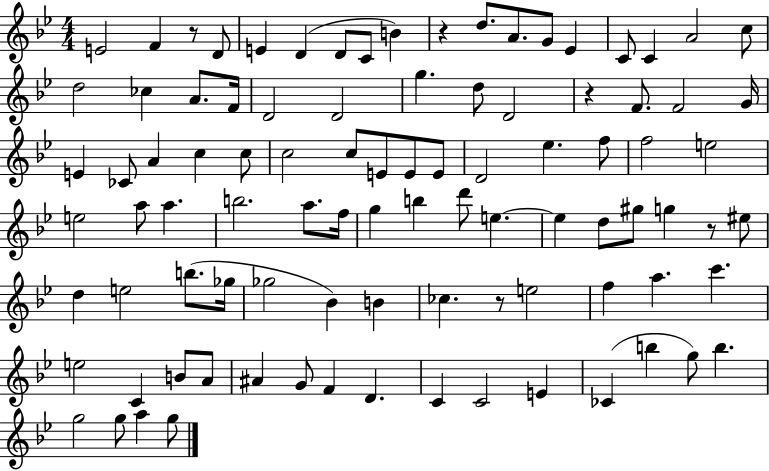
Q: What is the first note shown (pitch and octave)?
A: E4